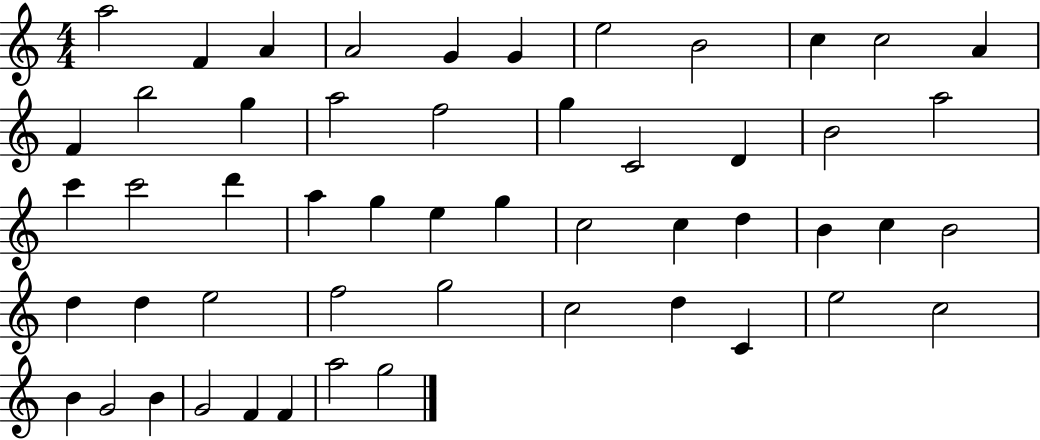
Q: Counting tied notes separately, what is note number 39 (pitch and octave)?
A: G5